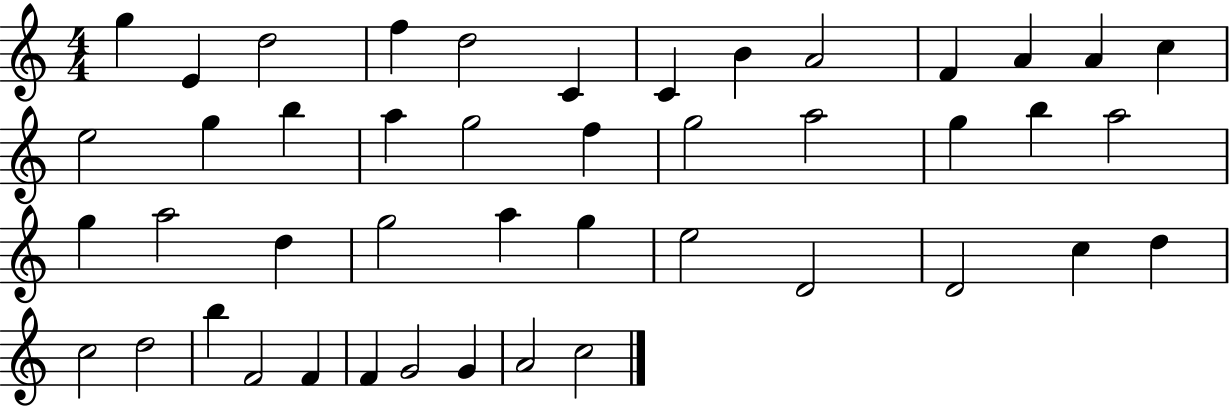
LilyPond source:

{
  \clef treble
  \numericTimeSignature
  \time 4/4
  \key c \major
  g''4 e'4 d''2 | f''4 d''2 c'4 | c'4 b'4 a'2 | f'4 a'4 a'4 c''4 | \break e''2 g''4 b''4 | a''4 g''2 f''4 | g''2 a''2 | g''4 b''4 a''2 | \break g''4 a''2 d''4 | g''2 a''4 g''4 | e''2 d'2 | d'2 c''4 d''4 | \break c''2 d''2 | b''4 f'2 f'4 | f'4 g'2 g'4 | a'2 c''2 | \break \bar "|."
}